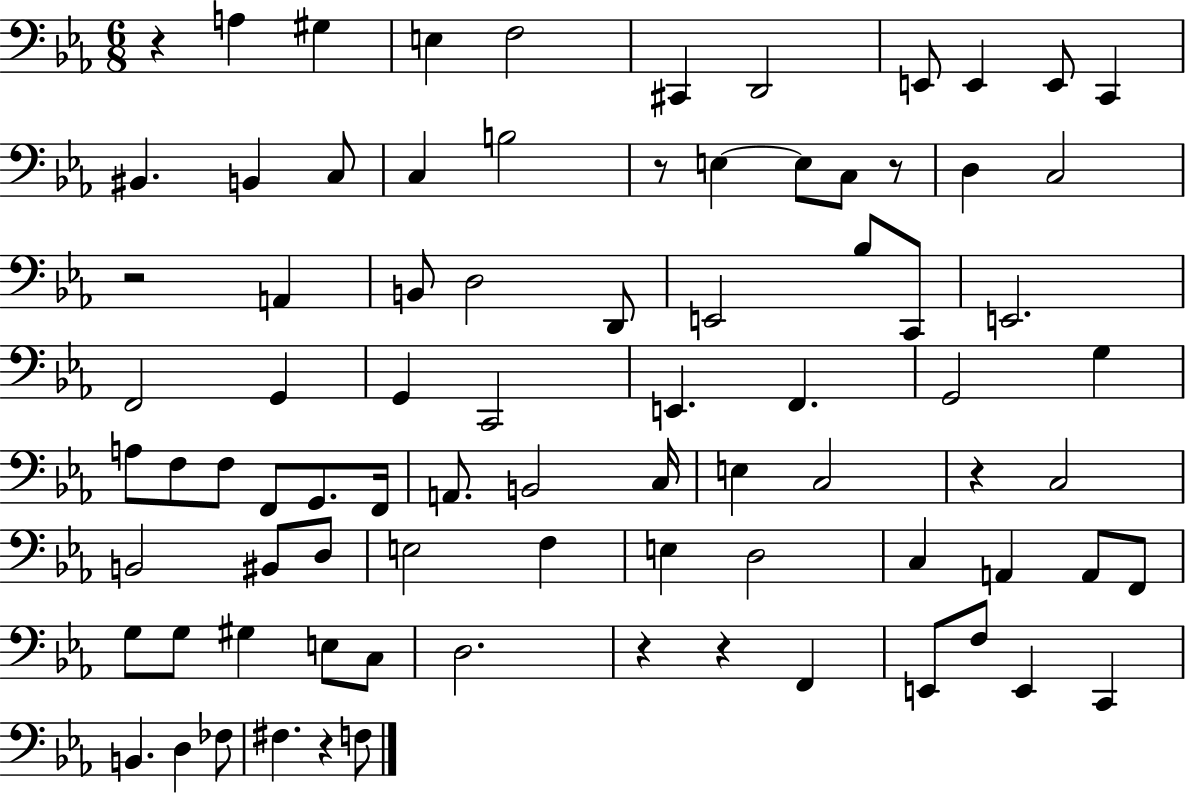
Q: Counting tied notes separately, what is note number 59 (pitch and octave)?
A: F2